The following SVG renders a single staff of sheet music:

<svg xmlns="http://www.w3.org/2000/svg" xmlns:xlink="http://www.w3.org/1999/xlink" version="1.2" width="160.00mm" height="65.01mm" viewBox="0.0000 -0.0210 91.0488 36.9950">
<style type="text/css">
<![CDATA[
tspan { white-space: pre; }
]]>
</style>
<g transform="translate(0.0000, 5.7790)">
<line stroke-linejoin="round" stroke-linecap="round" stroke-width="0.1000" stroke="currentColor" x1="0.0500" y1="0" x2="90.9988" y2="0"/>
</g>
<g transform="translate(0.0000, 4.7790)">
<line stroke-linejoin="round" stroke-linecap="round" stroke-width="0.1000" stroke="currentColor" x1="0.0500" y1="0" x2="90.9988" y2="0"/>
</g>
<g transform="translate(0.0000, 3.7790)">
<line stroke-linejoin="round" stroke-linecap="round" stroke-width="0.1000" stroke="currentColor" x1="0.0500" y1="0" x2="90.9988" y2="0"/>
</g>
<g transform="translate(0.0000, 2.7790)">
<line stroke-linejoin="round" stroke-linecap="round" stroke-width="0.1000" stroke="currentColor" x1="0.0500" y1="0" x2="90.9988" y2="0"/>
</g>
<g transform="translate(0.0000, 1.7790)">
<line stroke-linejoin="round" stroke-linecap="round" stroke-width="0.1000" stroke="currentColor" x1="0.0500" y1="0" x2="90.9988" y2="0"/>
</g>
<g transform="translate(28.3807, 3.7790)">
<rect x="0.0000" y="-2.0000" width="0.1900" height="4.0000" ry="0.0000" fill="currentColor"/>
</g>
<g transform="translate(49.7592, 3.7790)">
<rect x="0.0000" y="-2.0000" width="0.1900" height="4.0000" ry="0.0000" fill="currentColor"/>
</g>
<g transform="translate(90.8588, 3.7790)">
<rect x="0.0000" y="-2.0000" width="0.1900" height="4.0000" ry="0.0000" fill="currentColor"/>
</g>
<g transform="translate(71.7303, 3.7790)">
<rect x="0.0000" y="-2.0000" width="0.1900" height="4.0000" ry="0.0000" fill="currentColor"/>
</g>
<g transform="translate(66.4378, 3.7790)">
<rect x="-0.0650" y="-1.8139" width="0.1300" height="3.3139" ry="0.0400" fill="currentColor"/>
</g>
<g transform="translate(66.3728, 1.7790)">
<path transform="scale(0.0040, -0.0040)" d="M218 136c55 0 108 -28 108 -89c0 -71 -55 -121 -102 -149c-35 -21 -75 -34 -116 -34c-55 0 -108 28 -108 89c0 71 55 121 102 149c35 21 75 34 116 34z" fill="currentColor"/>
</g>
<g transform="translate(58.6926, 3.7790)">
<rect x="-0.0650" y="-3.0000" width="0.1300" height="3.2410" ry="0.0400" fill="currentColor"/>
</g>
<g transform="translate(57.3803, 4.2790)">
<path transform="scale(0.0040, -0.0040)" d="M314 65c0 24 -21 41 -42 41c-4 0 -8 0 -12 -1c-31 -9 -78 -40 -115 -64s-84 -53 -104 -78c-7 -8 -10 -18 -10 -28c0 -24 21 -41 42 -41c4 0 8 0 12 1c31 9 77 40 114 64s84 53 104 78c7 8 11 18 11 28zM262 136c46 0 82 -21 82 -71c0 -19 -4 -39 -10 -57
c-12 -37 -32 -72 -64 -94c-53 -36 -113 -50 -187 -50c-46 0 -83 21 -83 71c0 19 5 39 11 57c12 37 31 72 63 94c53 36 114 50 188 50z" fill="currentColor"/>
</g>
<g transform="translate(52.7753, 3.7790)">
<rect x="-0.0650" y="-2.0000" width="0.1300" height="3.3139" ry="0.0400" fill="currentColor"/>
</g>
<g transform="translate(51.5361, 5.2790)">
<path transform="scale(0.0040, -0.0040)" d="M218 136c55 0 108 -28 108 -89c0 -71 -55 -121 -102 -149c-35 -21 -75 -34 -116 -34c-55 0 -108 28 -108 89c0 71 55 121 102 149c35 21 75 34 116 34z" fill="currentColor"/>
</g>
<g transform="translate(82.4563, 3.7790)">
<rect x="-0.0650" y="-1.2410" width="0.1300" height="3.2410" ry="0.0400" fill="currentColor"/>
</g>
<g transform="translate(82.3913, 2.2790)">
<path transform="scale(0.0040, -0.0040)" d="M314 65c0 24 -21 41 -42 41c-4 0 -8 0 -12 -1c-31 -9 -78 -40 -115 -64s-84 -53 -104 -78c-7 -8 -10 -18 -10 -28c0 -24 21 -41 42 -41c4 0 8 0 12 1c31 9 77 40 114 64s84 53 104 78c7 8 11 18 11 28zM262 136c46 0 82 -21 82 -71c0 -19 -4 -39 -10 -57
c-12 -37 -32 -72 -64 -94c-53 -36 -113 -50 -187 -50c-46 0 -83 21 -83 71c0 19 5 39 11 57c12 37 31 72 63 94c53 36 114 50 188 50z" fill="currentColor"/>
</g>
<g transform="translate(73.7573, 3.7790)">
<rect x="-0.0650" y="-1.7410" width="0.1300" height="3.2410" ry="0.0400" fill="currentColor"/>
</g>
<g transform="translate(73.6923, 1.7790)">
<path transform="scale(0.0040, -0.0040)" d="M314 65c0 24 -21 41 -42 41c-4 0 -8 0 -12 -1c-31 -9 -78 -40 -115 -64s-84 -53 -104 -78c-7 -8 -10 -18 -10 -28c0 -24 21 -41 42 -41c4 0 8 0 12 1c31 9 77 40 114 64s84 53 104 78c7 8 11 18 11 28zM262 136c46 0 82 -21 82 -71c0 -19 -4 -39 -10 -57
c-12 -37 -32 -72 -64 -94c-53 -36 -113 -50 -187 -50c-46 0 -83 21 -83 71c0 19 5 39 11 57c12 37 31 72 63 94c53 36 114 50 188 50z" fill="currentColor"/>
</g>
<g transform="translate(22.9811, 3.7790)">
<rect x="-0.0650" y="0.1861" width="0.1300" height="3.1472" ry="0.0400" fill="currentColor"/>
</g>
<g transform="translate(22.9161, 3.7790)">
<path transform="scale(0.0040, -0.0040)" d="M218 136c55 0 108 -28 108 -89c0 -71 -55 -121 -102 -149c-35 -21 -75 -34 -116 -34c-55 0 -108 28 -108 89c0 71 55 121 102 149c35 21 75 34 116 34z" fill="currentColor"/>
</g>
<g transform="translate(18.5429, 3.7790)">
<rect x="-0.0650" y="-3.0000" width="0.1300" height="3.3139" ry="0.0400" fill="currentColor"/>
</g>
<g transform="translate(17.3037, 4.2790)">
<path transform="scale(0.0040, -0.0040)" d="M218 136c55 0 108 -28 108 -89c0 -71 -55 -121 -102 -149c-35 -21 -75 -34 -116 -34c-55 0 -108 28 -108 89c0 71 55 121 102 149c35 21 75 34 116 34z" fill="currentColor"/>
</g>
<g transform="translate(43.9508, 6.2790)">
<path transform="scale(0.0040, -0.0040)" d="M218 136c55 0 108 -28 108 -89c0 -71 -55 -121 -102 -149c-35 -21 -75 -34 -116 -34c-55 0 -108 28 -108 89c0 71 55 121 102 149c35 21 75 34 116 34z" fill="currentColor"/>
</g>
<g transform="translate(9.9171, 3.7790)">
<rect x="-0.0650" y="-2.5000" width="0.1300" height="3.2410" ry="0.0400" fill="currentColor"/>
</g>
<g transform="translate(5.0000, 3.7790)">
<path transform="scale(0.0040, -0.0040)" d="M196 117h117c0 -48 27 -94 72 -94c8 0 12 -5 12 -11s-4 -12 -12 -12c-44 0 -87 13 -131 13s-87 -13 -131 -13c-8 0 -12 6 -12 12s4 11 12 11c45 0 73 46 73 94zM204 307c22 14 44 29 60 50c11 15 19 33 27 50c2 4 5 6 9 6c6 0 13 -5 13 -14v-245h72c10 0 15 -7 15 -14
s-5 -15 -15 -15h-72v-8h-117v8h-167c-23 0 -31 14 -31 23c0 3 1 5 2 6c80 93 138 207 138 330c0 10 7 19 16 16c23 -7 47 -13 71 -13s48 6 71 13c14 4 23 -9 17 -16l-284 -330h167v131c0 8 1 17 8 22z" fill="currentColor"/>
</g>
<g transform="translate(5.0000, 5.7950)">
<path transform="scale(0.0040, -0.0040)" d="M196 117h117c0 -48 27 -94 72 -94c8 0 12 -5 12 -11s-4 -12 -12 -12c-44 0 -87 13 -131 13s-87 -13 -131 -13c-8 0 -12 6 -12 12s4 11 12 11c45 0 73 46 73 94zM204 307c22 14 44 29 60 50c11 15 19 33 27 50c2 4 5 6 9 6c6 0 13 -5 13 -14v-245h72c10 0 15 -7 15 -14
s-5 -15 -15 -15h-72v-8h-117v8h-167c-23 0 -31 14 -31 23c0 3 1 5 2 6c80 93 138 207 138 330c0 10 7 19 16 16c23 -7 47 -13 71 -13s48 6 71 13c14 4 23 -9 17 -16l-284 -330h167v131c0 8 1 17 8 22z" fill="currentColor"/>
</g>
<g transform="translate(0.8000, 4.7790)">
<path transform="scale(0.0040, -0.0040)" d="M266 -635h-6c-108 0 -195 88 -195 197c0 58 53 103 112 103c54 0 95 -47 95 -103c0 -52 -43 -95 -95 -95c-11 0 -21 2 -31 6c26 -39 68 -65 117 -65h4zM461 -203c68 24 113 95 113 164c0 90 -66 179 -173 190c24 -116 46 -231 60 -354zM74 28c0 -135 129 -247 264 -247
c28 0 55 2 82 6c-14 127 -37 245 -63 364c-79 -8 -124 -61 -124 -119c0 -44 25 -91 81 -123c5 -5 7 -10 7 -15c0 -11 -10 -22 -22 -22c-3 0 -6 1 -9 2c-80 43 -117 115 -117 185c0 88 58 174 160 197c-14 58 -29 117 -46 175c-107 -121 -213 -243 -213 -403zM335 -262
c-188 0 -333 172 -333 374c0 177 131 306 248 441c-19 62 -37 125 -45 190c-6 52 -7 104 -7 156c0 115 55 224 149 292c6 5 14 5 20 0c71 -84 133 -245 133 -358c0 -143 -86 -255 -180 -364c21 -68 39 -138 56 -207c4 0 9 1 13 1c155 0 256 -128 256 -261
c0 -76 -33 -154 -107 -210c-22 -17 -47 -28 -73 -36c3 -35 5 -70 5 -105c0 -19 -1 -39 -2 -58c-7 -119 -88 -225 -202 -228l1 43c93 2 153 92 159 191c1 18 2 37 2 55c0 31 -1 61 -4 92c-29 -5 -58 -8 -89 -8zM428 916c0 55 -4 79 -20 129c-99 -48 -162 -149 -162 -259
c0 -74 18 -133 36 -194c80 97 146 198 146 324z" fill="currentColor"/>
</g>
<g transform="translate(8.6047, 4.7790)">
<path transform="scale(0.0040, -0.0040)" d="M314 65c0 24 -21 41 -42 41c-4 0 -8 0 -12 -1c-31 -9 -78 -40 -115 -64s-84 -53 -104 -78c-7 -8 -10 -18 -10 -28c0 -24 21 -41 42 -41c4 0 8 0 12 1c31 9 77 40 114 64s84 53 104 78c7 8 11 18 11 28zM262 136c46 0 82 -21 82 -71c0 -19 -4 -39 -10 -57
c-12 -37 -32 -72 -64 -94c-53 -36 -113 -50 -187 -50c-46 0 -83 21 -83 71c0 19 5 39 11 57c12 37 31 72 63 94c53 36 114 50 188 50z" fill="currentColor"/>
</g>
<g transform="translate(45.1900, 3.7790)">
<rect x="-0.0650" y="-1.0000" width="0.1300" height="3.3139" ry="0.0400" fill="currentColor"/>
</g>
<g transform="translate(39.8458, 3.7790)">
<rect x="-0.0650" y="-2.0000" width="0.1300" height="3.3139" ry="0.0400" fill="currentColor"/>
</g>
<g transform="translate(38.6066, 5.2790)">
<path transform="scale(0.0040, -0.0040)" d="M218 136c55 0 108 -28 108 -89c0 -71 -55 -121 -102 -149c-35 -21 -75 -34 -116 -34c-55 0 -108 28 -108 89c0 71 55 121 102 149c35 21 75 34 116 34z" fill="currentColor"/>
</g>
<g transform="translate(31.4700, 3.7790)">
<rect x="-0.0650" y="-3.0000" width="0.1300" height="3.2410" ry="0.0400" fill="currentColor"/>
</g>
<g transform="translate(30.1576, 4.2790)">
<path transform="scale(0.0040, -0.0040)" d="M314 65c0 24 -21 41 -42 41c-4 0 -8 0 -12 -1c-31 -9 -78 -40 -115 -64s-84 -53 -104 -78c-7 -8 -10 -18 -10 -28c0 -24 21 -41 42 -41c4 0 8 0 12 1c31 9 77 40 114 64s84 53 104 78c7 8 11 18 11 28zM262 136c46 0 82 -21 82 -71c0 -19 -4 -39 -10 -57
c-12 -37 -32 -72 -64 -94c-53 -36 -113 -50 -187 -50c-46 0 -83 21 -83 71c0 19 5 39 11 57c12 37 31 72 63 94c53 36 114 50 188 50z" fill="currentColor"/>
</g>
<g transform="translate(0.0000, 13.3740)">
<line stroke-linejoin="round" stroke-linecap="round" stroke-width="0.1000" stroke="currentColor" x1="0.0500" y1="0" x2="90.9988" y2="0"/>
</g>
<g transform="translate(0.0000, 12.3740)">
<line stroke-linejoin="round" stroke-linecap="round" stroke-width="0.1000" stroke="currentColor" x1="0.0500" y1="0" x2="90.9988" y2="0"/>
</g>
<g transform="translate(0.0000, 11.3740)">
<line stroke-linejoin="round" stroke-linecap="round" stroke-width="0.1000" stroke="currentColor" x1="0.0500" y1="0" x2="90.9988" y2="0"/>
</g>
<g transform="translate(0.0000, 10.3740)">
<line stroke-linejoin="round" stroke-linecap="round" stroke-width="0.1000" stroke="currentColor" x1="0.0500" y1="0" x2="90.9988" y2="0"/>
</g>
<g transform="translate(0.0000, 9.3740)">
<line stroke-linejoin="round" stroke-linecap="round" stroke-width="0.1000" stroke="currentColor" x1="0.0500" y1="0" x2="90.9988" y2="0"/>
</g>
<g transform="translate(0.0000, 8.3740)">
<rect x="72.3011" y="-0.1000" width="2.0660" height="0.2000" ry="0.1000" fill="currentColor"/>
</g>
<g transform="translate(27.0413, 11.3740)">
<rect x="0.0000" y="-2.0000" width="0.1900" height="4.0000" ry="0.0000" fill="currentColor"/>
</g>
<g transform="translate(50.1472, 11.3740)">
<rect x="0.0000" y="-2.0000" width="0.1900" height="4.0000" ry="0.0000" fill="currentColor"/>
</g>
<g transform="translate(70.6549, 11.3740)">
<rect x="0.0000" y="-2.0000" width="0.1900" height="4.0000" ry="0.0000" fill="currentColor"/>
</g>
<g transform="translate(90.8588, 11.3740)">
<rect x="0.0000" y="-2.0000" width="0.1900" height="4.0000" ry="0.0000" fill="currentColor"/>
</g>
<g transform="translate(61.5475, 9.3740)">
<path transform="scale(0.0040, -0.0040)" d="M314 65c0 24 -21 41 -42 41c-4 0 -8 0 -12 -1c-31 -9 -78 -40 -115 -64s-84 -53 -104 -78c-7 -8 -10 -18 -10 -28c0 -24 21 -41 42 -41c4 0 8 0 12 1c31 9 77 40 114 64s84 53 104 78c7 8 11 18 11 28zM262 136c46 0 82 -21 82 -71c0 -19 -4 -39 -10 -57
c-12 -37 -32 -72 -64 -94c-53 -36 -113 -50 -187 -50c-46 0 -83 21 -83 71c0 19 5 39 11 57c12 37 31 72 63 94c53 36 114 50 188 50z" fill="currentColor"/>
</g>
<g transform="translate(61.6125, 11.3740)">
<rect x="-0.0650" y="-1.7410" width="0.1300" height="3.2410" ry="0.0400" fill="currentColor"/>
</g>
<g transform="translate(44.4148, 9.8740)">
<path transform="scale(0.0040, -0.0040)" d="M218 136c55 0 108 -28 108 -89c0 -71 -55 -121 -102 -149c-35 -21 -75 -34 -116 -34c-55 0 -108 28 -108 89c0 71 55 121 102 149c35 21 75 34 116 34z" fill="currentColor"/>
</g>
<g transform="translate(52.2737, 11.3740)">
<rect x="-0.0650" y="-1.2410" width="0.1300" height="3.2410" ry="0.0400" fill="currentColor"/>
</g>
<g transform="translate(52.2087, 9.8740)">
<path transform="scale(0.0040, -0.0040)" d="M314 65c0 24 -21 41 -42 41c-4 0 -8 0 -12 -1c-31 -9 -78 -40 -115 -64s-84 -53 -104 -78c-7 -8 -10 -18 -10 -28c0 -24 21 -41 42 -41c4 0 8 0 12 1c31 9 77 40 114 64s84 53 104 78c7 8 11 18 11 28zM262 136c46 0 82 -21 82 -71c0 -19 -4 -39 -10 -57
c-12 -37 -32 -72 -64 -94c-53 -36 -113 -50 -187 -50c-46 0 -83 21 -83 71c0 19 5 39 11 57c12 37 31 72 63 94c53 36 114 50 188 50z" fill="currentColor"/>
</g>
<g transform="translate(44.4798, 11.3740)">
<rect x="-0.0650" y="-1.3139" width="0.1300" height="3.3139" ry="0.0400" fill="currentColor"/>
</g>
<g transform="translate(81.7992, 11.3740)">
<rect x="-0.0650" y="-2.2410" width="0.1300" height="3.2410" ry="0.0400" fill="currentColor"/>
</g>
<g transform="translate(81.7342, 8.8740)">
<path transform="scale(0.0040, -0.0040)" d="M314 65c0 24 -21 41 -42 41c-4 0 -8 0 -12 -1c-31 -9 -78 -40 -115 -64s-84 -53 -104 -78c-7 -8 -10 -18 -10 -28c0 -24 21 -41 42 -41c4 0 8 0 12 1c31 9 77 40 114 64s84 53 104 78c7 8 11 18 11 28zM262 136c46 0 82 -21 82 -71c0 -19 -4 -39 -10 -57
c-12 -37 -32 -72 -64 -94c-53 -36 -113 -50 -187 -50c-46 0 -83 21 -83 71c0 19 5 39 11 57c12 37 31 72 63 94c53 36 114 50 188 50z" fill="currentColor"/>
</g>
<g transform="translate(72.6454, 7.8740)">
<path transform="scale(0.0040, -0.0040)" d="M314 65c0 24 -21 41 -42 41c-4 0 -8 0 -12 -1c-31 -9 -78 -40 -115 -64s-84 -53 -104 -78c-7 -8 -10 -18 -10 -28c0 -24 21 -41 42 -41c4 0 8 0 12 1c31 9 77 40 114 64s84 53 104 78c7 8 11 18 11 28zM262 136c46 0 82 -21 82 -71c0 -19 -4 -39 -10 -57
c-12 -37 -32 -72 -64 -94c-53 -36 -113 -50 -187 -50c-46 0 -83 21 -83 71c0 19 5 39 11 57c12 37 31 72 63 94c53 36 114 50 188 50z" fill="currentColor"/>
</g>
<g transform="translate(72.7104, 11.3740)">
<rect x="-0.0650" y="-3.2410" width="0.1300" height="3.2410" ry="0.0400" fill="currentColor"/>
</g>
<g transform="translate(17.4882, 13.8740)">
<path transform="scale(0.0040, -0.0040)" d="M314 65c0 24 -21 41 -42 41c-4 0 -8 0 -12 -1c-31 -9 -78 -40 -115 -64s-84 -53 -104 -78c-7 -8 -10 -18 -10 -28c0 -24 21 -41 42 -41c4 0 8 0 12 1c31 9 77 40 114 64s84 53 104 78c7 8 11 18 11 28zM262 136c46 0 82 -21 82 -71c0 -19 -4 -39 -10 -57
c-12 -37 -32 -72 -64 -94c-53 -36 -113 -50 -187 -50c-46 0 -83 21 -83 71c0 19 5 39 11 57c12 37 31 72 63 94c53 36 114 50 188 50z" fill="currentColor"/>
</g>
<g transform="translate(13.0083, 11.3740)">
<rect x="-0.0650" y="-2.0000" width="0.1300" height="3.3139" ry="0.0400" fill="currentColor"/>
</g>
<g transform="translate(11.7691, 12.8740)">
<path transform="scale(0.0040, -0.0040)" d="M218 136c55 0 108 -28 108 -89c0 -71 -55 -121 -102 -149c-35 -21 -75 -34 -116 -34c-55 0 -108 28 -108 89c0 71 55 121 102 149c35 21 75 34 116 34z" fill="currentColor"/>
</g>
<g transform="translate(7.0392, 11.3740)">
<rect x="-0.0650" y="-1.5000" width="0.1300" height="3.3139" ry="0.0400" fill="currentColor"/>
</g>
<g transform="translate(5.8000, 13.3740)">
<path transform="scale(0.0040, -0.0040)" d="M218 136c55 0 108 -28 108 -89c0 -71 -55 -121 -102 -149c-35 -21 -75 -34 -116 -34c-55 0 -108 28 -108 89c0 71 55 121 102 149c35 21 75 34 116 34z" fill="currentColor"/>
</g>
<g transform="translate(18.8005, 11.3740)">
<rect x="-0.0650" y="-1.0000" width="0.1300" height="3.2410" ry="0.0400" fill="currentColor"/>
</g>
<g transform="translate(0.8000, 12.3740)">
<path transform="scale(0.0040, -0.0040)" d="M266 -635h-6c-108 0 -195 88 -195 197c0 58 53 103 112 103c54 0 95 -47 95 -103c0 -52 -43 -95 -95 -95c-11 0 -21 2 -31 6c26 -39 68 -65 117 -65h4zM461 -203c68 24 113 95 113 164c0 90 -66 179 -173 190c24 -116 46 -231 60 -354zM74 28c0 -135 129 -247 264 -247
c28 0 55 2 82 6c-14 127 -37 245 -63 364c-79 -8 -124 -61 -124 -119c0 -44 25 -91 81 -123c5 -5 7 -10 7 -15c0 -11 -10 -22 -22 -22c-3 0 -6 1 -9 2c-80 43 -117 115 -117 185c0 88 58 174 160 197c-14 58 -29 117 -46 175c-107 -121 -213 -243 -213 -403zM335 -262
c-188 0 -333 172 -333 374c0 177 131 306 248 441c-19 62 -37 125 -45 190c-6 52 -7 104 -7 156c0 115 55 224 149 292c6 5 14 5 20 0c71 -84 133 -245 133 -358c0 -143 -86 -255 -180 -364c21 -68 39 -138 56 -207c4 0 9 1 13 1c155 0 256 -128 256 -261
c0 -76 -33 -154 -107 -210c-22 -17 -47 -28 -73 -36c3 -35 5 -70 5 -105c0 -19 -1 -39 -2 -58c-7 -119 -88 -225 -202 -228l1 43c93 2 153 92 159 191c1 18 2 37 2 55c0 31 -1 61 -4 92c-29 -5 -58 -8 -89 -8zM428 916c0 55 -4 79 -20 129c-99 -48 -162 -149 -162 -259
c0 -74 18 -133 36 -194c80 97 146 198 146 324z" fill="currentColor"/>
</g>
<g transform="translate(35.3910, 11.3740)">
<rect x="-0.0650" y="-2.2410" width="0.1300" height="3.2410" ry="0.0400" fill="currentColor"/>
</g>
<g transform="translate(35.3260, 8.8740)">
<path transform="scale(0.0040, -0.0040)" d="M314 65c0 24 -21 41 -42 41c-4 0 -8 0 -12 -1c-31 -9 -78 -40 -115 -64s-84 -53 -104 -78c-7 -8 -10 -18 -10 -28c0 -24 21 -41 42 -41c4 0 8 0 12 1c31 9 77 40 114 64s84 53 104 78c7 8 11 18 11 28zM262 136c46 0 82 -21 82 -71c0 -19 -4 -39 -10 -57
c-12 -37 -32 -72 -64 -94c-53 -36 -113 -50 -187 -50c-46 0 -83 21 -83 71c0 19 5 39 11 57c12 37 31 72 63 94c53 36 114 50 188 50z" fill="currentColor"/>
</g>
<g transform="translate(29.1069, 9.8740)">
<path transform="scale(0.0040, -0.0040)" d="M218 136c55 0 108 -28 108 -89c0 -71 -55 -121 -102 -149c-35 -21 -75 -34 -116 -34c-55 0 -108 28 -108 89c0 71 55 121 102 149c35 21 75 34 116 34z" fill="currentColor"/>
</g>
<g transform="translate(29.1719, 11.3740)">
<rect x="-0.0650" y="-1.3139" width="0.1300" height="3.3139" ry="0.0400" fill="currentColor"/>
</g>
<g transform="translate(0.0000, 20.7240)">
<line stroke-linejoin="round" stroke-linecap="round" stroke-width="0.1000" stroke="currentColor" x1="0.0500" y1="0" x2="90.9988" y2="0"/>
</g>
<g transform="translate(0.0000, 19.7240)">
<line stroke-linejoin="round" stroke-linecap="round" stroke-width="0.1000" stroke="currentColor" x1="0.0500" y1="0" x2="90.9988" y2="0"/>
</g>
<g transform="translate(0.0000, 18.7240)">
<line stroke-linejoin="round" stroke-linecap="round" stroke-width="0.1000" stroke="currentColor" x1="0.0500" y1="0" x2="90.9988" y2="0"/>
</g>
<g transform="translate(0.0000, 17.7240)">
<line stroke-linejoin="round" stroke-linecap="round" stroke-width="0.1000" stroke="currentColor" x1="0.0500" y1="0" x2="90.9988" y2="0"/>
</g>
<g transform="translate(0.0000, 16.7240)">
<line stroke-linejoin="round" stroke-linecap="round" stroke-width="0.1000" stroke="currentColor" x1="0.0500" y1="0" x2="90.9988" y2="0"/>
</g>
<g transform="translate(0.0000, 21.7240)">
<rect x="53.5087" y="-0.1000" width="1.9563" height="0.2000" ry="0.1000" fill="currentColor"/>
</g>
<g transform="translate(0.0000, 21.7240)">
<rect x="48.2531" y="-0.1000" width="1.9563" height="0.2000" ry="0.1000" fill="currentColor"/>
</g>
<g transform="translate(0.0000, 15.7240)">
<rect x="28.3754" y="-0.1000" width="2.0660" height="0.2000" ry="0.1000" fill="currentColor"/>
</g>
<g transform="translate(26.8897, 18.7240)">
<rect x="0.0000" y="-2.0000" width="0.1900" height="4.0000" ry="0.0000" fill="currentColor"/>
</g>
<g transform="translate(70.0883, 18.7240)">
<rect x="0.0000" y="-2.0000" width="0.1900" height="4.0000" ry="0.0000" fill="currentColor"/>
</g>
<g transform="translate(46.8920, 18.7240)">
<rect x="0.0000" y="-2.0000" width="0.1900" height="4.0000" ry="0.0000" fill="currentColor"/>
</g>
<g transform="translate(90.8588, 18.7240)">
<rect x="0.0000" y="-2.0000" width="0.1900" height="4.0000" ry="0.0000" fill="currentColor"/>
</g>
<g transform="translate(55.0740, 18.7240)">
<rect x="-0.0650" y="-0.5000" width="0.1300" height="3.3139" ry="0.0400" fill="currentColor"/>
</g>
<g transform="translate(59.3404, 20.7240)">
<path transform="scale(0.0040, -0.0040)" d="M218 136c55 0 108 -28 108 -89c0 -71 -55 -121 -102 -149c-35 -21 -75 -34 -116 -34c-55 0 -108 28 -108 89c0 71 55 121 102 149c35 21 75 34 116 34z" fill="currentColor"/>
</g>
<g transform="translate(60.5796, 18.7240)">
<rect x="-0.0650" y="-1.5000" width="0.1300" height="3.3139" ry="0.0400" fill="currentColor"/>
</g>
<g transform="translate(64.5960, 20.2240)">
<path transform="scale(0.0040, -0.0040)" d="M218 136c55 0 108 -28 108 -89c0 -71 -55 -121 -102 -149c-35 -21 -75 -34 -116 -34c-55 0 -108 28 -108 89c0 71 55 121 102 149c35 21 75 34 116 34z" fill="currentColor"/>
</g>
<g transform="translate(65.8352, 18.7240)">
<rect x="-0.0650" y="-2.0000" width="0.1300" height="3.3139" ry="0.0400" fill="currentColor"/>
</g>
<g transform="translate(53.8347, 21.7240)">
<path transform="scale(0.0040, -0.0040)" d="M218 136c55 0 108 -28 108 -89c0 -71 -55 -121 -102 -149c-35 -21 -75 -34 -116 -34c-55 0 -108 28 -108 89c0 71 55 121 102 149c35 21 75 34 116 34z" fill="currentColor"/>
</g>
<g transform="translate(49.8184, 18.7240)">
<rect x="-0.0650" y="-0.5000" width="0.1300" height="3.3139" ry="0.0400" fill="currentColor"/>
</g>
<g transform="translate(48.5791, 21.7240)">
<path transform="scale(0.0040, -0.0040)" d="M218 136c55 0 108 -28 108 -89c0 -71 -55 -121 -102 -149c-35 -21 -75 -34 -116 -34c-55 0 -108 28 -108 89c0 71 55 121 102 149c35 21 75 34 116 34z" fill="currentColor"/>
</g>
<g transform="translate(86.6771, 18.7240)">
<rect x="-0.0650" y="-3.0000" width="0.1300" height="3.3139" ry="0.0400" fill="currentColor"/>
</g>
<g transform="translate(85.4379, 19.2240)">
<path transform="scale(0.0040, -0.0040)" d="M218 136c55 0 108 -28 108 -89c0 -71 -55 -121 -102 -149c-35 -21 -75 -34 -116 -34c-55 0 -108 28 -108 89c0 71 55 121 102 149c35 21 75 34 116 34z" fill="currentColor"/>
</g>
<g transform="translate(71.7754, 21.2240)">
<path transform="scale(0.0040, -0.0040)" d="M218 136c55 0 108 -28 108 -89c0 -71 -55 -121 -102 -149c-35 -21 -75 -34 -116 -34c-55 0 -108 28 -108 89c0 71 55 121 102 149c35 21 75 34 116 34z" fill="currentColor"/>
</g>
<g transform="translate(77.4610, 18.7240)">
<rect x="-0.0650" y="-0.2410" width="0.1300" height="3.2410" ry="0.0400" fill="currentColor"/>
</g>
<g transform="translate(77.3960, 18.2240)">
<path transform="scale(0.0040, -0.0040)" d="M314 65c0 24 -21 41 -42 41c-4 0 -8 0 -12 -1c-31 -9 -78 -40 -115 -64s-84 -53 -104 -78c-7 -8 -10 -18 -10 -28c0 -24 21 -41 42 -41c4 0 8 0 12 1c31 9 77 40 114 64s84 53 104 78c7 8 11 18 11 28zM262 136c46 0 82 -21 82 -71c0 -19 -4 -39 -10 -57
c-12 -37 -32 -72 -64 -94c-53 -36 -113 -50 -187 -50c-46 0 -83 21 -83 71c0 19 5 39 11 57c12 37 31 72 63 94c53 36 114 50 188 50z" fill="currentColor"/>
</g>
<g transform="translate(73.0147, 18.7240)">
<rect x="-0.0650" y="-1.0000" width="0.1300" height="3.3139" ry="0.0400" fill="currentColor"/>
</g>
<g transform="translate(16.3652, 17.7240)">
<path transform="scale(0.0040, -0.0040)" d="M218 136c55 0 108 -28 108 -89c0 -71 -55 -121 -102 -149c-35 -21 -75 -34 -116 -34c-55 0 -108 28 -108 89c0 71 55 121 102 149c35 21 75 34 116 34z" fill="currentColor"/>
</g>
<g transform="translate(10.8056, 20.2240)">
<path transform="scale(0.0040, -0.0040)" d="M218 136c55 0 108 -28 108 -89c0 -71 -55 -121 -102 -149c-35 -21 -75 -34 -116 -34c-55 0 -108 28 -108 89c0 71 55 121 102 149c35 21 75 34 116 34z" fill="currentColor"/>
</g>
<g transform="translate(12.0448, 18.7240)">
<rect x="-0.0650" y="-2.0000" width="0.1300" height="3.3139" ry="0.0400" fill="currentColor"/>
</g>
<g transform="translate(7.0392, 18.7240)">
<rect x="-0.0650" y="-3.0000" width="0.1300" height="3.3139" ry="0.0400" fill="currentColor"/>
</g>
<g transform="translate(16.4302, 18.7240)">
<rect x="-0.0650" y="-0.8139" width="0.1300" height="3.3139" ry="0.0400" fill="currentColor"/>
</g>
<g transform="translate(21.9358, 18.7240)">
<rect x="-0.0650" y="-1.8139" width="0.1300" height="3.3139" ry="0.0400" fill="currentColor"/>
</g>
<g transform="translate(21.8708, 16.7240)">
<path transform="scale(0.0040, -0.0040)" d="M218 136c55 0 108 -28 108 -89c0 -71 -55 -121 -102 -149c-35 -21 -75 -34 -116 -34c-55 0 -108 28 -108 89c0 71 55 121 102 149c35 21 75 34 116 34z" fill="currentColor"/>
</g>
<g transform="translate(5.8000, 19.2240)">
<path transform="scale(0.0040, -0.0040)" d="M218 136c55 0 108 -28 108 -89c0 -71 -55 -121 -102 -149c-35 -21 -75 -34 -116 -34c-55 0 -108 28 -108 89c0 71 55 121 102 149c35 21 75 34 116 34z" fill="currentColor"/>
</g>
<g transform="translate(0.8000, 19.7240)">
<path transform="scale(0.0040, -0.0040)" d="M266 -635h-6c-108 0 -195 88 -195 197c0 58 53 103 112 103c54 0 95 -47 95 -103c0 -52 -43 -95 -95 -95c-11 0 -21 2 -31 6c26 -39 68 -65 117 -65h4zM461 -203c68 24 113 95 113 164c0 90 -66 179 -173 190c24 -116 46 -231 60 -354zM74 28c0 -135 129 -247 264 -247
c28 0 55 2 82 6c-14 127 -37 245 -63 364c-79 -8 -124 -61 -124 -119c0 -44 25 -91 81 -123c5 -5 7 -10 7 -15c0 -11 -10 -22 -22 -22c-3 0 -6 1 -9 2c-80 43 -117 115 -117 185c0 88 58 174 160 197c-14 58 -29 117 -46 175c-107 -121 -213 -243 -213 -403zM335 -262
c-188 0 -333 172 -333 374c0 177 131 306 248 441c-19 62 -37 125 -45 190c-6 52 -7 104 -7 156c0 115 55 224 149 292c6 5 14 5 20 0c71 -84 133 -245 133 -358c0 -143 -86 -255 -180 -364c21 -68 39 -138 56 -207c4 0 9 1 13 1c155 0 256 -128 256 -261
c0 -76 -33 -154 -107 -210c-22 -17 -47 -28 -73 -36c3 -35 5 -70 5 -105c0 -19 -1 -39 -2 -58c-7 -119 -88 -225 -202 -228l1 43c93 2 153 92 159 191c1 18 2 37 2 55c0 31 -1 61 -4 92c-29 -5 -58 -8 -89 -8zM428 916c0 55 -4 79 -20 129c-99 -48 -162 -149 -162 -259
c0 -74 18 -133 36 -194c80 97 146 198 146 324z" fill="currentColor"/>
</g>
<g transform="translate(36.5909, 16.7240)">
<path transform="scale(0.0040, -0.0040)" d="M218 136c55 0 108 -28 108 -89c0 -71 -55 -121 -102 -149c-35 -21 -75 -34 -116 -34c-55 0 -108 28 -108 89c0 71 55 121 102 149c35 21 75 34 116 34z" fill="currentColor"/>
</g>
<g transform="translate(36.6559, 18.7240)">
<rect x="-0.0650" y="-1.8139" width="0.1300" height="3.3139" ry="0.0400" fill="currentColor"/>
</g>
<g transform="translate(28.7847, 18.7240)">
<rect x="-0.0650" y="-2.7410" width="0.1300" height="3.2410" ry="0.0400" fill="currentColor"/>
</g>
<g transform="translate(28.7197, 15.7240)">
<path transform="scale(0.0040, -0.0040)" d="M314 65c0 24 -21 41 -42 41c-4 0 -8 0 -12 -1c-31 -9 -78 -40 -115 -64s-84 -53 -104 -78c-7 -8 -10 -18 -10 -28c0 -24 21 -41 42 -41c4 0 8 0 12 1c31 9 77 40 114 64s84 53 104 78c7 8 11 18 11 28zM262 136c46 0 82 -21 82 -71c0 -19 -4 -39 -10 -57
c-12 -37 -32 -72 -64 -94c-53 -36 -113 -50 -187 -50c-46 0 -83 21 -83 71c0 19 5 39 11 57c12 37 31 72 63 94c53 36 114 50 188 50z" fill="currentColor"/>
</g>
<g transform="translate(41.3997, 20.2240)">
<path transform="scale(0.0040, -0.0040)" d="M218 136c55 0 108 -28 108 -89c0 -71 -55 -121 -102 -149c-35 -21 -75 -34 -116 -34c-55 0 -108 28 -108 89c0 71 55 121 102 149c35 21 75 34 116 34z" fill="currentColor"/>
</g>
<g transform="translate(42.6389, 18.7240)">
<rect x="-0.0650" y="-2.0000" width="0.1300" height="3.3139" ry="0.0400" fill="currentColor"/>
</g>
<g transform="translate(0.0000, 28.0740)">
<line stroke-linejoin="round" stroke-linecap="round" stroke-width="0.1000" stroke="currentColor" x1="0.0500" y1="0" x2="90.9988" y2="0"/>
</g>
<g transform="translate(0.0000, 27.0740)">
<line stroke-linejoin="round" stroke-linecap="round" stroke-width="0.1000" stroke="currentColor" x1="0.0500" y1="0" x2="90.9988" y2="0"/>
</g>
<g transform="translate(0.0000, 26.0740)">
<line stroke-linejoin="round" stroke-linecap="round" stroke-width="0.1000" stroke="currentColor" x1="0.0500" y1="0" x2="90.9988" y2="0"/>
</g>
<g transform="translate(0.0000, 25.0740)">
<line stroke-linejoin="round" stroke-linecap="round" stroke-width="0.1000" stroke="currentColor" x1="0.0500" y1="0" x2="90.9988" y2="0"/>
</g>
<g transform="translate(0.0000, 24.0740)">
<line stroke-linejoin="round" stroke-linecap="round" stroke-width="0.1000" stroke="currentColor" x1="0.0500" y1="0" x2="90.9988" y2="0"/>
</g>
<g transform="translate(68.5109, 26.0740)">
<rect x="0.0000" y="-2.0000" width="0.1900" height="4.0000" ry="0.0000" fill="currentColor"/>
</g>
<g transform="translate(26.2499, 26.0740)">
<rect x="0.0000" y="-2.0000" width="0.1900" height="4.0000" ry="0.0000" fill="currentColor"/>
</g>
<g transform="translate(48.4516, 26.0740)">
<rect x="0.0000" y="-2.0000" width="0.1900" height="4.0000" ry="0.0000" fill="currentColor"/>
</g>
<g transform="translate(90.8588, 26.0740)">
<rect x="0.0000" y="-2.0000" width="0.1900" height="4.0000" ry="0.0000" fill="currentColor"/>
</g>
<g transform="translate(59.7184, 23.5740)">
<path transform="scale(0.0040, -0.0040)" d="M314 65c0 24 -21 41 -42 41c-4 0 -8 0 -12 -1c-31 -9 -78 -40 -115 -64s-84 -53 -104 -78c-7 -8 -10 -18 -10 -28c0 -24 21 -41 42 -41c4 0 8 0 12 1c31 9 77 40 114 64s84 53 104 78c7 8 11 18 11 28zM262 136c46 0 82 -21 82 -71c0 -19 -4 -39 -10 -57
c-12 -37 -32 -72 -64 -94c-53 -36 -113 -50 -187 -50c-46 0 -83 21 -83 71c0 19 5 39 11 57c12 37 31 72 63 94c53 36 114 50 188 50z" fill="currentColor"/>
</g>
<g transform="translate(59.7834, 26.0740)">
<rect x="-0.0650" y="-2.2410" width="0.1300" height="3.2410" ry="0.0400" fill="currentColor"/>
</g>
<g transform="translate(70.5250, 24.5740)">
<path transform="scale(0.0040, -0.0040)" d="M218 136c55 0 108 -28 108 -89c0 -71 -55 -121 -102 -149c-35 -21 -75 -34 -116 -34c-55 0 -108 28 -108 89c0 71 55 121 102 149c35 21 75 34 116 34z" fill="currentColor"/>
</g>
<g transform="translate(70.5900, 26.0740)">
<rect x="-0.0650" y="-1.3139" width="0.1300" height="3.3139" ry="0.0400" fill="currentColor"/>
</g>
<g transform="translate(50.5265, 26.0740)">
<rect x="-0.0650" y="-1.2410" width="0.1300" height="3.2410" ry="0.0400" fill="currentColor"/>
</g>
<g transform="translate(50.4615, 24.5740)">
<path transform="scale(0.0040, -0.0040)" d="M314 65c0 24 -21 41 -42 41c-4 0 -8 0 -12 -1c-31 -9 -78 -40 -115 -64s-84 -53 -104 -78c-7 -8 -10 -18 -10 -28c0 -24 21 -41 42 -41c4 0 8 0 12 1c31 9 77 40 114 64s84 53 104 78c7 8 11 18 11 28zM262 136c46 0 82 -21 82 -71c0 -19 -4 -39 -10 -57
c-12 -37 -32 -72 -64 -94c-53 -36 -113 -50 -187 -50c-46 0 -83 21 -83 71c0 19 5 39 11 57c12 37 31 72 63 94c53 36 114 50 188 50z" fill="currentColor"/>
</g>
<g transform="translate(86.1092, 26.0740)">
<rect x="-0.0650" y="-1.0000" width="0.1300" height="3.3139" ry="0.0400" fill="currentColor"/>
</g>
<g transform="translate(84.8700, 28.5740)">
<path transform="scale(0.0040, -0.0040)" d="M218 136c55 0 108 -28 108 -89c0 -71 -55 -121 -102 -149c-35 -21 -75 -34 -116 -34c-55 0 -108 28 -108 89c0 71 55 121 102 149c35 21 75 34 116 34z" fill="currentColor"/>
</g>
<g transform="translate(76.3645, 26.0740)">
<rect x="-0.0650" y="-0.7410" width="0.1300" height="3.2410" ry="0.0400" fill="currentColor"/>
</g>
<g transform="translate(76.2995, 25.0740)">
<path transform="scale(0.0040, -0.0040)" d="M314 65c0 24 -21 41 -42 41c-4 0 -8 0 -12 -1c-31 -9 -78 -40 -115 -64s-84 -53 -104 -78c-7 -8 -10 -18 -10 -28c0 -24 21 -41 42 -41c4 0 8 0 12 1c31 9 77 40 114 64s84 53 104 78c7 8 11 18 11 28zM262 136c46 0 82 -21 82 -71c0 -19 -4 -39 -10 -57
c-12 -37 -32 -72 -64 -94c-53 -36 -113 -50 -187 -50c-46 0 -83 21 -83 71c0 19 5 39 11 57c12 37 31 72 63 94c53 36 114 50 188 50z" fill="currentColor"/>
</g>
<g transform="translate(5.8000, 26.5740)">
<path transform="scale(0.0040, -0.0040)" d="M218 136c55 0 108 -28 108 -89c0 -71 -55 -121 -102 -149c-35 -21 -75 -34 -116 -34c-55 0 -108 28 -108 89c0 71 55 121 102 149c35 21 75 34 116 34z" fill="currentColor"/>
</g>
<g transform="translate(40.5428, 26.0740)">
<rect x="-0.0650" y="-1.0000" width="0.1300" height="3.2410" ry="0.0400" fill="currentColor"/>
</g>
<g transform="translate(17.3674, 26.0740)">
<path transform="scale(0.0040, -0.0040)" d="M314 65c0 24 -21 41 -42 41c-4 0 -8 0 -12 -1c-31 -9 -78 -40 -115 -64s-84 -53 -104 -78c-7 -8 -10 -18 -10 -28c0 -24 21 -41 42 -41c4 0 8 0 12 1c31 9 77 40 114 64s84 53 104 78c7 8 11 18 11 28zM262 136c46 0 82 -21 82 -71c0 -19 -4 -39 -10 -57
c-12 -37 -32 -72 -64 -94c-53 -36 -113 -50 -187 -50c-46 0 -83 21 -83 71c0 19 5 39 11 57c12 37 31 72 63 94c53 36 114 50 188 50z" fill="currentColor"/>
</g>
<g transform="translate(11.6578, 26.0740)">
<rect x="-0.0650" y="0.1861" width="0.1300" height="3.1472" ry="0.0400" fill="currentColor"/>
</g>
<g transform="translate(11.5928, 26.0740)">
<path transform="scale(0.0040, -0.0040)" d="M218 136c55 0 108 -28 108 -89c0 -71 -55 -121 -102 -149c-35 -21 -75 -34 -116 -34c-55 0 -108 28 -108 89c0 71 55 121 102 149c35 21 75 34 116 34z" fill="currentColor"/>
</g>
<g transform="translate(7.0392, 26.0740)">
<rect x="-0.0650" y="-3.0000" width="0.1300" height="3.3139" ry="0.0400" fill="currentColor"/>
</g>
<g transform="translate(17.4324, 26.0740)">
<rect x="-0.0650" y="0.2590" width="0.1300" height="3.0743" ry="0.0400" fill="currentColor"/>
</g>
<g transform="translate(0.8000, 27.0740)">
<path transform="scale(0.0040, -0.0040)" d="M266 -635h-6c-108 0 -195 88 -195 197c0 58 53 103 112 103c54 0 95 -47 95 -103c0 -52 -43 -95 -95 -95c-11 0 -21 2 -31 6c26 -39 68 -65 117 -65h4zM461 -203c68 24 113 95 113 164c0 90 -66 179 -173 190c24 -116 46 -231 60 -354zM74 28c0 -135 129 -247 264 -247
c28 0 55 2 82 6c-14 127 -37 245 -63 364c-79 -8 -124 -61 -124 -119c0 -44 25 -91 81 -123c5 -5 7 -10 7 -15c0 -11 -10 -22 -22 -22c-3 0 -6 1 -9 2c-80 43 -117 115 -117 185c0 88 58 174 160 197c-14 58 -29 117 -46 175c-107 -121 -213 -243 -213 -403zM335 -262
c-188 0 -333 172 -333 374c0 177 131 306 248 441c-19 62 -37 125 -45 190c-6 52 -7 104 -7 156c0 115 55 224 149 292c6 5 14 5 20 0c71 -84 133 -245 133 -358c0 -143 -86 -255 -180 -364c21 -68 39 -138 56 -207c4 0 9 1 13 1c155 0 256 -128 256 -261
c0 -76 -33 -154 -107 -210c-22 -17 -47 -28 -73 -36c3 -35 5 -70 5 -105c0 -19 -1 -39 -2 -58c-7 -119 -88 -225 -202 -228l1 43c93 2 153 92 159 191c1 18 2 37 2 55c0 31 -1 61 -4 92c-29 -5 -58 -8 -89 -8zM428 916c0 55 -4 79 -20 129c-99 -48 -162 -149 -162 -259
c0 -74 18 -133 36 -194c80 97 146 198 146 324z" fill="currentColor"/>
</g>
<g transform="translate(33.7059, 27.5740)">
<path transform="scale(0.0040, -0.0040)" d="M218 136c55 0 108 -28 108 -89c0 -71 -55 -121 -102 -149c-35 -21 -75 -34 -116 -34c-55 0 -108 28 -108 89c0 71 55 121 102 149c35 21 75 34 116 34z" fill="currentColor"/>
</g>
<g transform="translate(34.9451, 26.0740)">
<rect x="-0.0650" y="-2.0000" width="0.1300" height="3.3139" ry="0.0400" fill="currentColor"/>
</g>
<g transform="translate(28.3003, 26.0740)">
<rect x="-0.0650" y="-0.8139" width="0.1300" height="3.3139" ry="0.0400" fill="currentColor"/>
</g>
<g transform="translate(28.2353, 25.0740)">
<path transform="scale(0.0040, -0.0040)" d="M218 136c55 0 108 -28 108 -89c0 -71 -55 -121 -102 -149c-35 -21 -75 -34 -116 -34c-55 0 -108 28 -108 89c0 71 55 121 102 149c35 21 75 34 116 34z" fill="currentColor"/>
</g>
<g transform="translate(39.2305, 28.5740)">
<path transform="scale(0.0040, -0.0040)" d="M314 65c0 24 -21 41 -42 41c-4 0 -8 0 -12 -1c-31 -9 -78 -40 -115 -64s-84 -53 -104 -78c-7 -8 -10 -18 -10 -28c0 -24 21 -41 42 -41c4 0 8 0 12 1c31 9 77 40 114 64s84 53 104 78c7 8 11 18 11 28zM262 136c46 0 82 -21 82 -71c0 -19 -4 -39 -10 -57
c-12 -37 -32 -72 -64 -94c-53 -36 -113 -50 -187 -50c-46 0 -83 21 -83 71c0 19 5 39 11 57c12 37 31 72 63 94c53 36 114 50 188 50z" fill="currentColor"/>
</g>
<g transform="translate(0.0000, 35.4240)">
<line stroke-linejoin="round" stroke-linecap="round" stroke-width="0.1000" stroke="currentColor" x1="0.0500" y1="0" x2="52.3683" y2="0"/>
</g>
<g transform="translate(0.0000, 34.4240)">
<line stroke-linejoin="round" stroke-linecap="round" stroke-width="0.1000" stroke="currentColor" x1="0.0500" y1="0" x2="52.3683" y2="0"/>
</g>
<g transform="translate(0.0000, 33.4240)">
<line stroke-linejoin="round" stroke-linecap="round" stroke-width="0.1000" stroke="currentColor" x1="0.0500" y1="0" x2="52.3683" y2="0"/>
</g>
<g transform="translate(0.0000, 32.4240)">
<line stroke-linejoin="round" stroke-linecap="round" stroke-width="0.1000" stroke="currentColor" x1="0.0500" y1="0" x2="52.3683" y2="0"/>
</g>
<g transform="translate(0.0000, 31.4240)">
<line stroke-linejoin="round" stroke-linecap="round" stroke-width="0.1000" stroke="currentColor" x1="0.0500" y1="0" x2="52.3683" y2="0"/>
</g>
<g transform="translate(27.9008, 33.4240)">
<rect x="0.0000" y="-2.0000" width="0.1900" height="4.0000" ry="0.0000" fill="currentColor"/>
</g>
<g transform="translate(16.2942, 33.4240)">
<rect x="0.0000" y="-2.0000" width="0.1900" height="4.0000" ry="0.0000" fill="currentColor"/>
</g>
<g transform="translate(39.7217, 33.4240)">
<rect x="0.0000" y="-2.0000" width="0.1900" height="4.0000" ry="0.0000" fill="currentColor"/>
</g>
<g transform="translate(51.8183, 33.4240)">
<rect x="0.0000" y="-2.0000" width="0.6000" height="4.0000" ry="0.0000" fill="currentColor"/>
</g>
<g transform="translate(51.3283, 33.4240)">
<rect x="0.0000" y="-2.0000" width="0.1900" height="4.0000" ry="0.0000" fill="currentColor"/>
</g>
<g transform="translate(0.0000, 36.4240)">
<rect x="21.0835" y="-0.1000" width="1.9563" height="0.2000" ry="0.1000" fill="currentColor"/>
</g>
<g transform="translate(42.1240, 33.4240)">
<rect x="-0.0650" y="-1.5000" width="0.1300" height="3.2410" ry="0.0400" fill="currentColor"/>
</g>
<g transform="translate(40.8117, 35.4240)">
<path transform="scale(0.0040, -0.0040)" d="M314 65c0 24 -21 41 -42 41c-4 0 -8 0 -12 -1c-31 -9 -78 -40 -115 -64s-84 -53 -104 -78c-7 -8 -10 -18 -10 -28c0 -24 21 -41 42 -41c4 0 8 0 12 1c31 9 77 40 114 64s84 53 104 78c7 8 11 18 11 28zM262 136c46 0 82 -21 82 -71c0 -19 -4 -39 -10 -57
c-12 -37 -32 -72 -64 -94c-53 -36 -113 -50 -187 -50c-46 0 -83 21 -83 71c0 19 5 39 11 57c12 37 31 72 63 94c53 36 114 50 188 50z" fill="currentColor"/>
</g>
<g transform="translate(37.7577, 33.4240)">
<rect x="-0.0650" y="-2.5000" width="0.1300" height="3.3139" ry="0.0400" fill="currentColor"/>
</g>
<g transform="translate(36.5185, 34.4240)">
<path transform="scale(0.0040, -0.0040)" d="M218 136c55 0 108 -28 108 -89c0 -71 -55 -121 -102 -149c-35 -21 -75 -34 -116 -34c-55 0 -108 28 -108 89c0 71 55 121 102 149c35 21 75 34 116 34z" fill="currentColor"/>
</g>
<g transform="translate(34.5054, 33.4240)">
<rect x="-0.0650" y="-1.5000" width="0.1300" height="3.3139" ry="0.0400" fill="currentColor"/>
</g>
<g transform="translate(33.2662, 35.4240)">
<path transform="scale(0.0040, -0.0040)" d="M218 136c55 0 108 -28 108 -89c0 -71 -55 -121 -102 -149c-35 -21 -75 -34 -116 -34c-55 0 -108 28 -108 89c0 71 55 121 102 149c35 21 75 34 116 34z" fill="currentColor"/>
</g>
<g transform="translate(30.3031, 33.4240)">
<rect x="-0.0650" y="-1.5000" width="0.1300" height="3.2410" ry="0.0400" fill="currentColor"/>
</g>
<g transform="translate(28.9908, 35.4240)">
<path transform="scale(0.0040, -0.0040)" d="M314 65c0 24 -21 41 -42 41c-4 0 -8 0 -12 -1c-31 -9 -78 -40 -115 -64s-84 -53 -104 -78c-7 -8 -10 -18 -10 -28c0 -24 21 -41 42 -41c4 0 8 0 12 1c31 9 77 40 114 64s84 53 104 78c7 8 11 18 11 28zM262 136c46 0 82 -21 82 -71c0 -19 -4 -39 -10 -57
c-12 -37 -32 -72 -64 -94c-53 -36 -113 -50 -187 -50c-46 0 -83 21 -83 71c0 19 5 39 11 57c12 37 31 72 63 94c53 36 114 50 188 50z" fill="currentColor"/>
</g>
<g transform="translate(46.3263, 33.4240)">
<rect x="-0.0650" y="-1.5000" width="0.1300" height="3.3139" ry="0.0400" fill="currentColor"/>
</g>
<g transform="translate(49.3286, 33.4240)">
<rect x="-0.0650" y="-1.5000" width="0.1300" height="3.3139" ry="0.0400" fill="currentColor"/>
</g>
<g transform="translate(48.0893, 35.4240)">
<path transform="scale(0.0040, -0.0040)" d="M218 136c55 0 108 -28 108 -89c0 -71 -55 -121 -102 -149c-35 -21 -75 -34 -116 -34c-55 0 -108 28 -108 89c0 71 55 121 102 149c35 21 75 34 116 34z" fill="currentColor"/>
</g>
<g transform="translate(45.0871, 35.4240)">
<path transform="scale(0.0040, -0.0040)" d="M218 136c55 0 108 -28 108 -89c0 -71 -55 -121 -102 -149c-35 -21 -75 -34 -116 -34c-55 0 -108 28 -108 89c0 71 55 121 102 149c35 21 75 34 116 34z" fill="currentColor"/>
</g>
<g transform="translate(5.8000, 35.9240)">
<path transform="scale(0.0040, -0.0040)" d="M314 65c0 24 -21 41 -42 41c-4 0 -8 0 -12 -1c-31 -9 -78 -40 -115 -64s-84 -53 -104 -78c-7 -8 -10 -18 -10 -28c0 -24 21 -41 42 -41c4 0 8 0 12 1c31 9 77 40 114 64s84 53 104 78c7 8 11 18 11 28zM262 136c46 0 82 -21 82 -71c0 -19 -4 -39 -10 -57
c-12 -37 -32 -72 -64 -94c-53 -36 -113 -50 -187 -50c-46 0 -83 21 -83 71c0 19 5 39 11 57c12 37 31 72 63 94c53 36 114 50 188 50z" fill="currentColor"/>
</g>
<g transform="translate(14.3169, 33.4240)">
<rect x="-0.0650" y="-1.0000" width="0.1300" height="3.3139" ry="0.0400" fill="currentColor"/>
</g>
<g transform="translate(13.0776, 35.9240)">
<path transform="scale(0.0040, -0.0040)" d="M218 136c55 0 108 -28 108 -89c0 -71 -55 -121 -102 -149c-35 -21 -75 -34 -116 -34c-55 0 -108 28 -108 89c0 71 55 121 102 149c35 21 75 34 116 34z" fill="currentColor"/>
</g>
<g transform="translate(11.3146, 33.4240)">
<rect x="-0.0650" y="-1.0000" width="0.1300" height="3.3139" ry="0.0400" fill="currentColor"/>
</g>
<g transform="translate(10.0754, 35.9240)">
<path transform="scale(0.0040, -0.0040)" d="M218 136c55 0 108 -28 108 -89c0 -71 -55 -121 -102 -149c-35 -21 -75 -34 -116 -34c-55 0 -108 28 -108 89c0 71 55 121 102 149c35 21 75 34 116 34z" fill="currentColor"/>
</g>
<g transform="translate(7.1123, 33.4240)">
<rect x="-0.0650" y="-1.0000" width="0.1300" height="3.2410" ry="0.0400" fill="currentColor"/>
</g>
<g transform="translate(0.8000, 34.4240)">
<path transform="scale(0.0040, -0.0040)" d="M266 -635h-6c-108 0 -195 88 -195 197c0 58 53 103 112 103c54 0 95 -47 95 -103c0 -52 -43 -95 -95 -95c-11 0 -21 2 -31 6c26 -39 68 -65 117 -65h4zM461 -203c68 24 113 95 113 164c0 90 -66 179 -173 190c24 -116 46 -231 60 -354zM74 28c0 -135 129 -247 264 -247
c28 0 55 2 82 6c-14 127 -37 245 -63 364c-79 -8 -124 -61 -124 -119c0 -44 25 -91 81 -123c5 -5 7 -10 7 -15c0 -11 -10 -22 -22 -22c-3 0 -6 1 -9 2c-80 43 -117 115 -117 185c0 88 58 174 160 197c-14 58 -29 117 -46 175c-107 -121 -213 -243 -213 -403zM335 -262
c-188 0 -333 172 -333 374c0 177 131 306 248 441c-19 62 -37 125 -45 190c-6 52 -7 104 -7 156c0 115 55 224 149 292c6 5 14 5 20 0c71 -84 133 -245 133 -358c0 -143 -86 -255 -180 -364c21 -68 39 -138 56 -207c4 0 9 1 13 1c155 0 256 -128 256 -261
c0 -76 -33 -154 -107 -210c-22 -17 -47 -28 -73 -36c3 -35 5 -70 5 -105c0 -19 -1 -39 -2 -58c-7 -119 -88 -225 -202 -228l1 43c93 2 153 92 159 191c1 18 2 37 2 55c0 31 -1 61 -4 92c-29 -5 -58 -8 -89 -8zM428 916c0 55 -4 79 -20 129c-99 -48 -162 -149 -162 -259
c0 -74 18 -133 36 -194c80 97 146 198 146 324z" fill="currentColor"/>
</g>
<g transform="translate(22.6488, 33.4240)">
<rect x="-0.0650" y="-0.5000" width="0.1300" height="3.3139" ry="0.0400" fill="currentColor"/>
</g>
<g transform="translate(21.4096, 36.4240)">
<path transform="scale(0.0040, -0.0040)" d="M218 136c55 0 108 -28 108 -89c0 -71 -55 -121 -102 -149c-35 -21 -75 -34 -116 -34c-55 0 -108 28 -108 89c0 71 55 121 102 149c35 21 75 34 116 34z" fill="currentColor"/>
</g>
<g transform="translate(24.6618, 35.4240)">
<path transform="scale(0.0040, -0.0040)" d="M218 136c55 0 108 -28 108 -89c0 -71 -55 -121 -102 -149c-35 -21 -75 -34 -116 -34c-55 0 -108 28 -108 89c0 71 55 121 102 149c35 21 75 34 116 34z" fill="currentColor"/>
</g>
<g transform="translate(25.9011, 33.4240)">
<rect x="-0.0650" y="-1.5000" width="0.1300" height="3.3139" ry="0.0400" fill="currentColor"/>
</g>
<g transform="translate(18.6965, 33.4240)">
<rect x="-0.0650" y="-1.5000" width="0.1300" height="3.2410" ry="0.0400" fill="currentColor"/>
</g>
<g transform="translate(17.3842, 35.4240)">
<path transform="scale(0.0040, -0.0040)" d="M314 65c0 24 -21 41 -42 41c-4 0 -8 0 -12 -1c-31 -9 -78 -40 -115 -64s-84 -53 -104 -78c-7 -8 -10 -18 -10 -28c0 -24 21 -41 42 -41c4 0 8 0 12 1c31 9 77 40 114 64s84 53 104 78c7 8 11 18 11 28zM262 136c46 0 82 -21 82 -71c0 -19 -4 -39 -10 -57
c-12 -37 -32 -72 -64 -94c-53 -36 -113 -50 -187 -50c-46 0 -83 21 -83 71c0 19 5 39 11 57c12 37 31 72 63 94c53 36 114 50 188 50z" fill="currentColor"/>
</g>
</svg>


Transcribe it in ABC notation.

X:1
T:
M:4/4
L:1/8
K:C
G4 A2 B2 | A4 F2 D2 | F2 A4 f2 | f4 e4 |
E2 F2 D4 | e2 g4 e2 | e4 f4 | b4 g4 |
A2 F2 d2 f2 | a4 f2 F2 | C2 C2 E2 F2 | D2 c4 A2 |
A2 B2 B4 | d2 F2 D4 | e4 g4 | e2 d4 D2 |
D4 D2 D2 | E4 C2 E2 | E4 E2 G2 | E4 E2 E2 |]